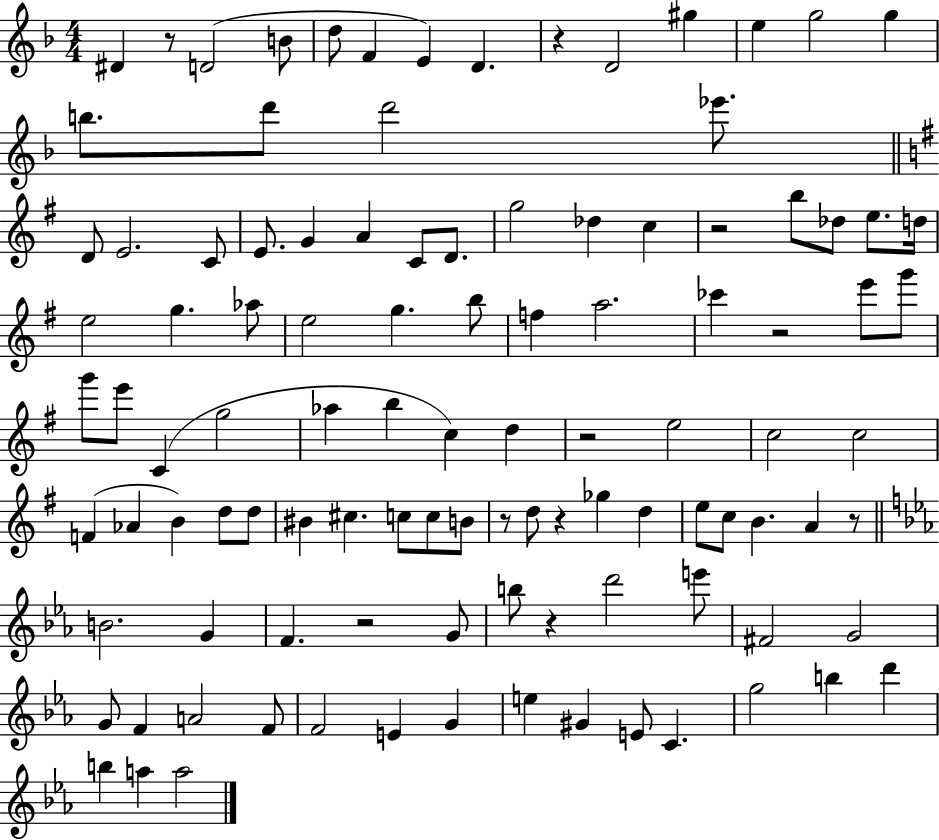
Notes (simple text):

D#4/q R/e D4/h B4/e D5/e F4/q E4/q D4/q. R/q D4/h G#5/q E5/q G5/h G5/q B5/e. D6/e D6/h Eb6/e. D4/e E4/h. C4/e E4/e. G4/q A4/q C4/e D4/e. G5/h Db5/q C5/q R/h B5/e Db5/e E5/e. D5/s E5/h G5/q. Ab5/e E5/h G5/q. B5/e F5/q A5/h. Cb6/q R/h E6/e G6/e G6/e E6/e C4/q G5/h Ab5/q B5/q C5/q D5/q R/h E5/h C5/h C5/h F4/q Ab4/q B4/q D5/e D5/e B#4/q C#5/q. C5/e C5/e B4/e R/e D5/e R/q Gb5/q D5/q E5/e C5/e B4/q. A4/q R/e B4/h. G4/q F4/q. R/h G4/e B5/e R/q D6/h E6/e F#4/h G4/h G4/e F4/q A4/h F4/e F4/h E4/q G4/q E5/q G#4/q E4/e C4/q. G5/h B5/q D6/q B5/q A5/q A5/h